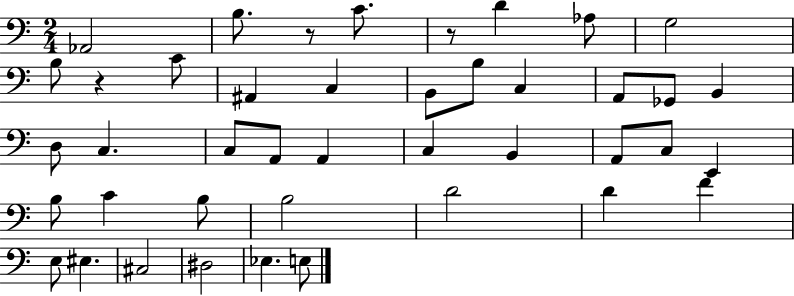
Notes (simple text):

Ab2/h B3/e. R/e C4/e. R/e D4/q Ab3/e G3/h B3/e R/q C4/e A#2/q C3/q B2/e B3/e C3/q A2/e Gb2/e B2/q D3/e C3/q. C3/e A2/e A2/q C3/q B2/q A2/e C3/e E2/q B3/e C4/q B3/e B3/h D4/h D4/q F4/q E3/e E#3/q. C#3/h D#3/h Eb3/q. E3/e